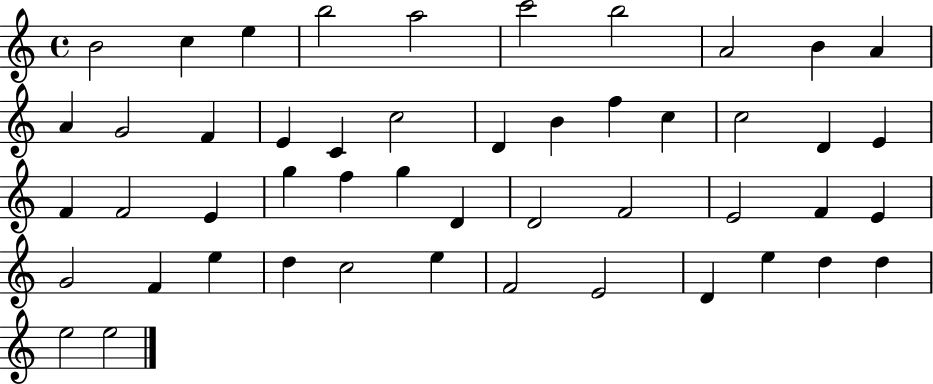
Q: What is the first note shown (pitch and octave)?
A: B4